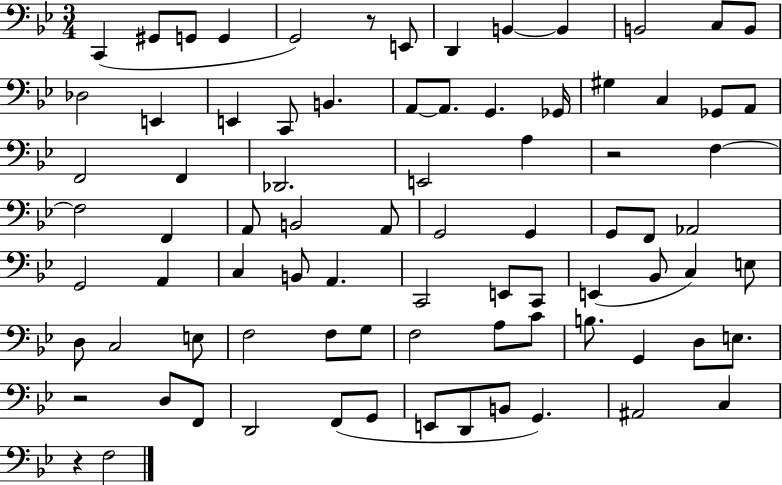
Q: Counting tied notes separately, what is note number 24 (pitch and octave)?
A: Gb2